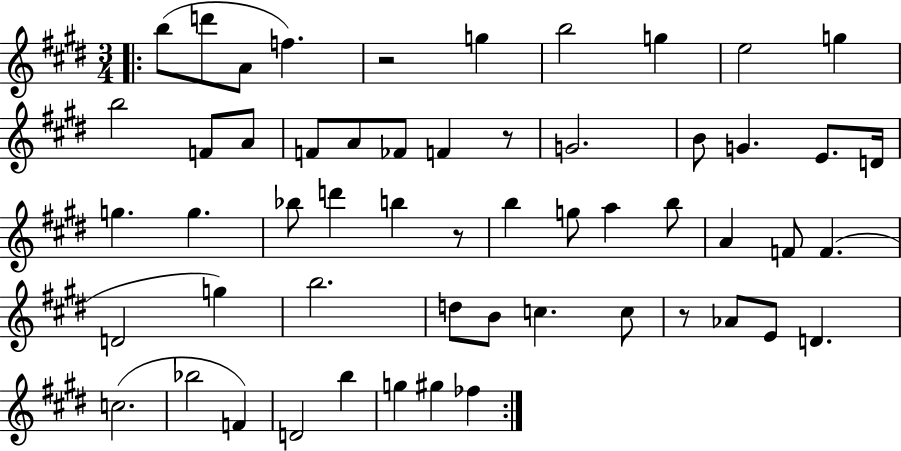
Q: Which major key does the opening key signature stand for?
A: E major